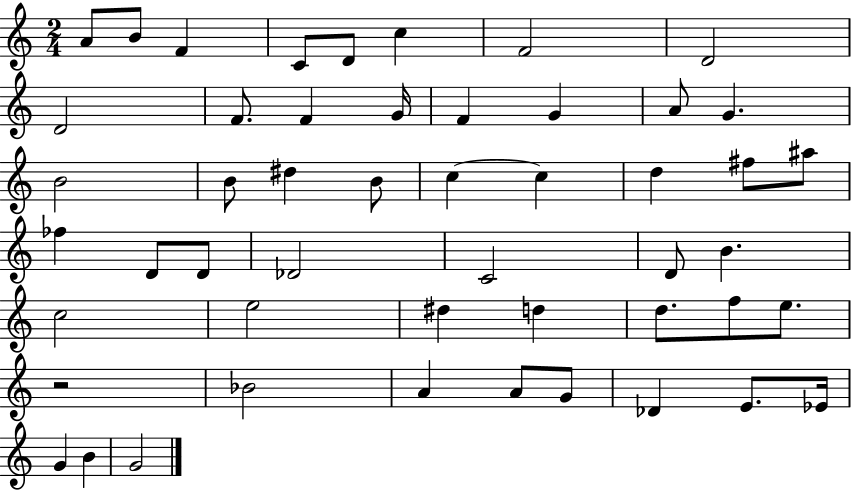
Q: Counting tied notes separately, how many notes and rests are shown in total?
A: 50